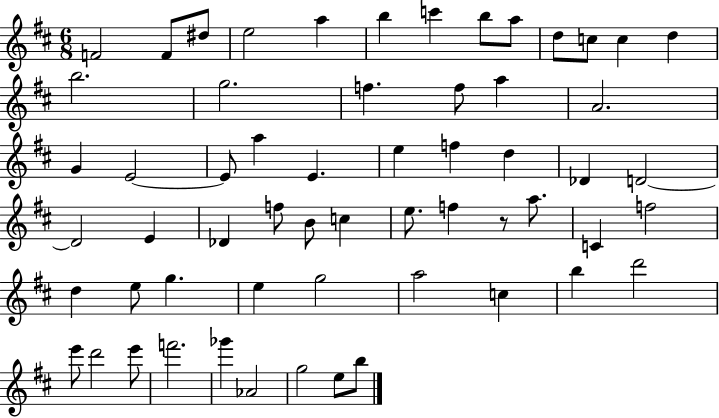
{
  \clef treble
  \numericTimeSignature
  \time 6/8
  \key d \major
  f'2 f'8 dis''8 | e''2 a''4 | b''4 c'''4 b''8 a''8 | d''8 c''8 c''4 d''4 | \break b''2. | g''2. | f''4. f''8 a''4 | a'2. | \break g'4 e'2~ | e'8 a''4 e'4. | e''4 f''4 d''4 | des'4 d'2~ | \break d'2 e'4 | des'4 f''8 b'8 c''4 | e''8. f''4 r8 a''8. | c'4 f''2 | \break d''4 e''8 g''4. | e''4 g''2 | a''2 c''4 | b''4 d'''2 | \break e'''8 d'''2 e'''8 | f'''2. | ges'''4 aes'2 | g''2 e''8 b''8 | \break \bar "|."
}